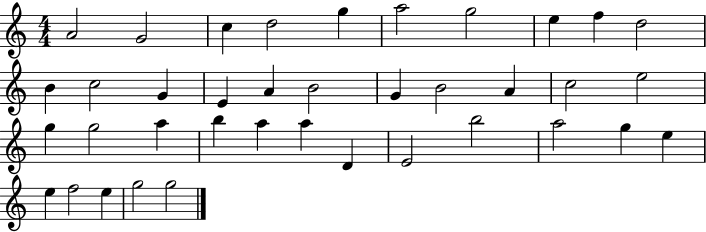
A4/h G4/h C5/q D5/h G5/q A5/h G5/h E5/q F5/q D5/h B4/q C5/h G4/q E4/q A4/q B4/h G4/q B4/h A4/q C5/h E5/h G5/q G5/h A5/q B5/q A5/q A5/q D4/q E4/h B5/h A5/h G5/q E5/q E5/q F5/h E5/q G5/h G5/h